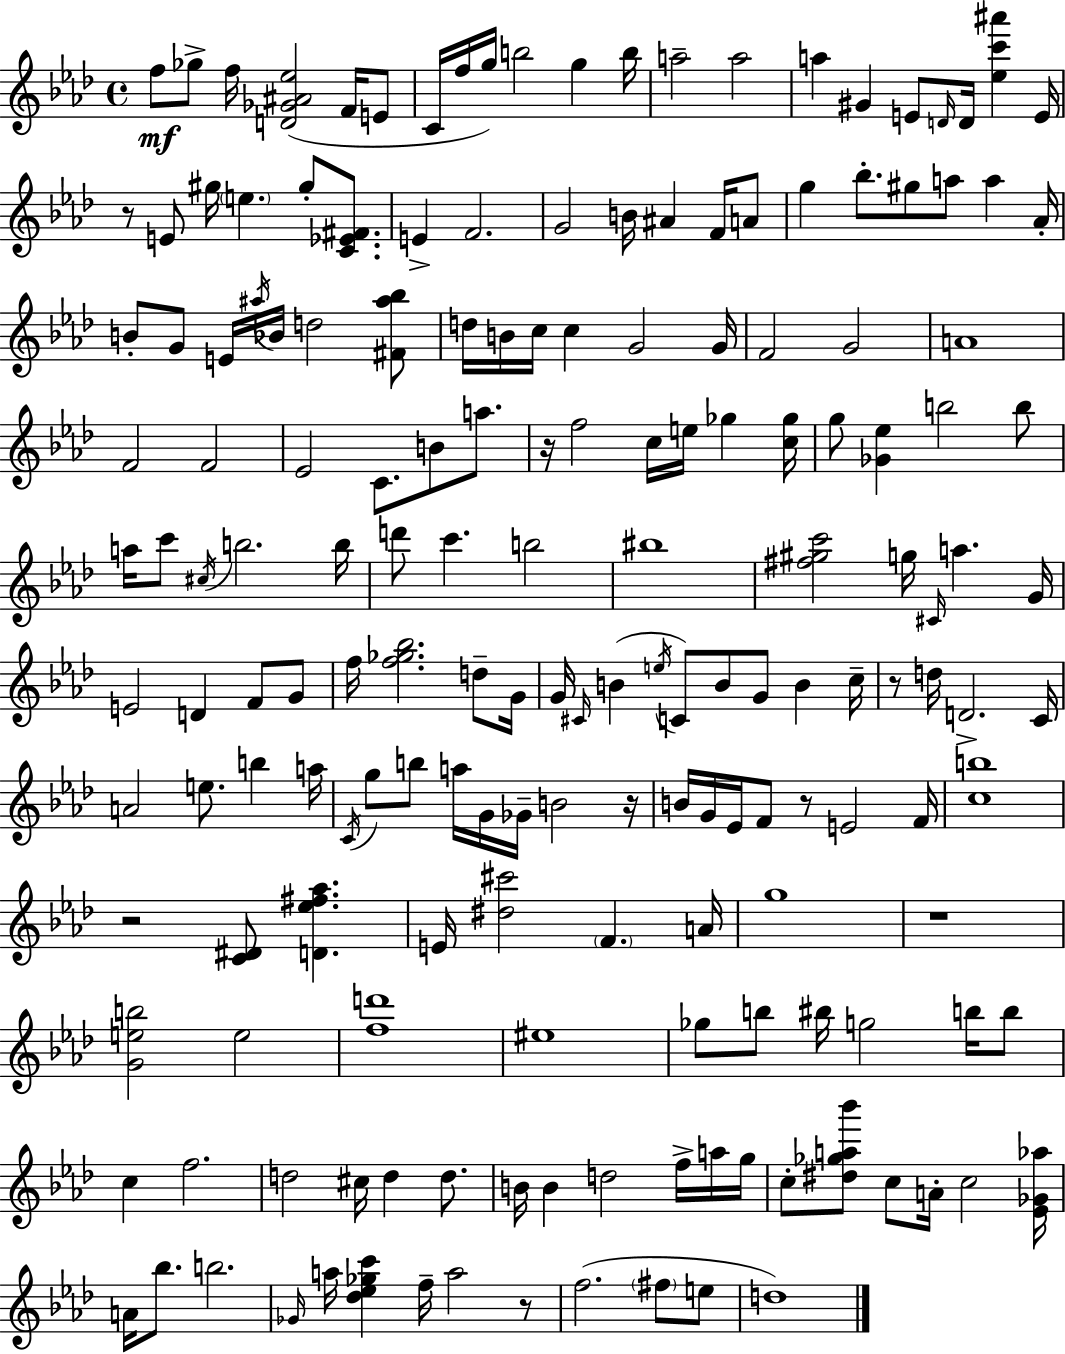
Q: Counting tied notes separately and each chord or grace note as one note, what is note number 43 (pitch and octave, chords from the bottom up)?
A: A#5